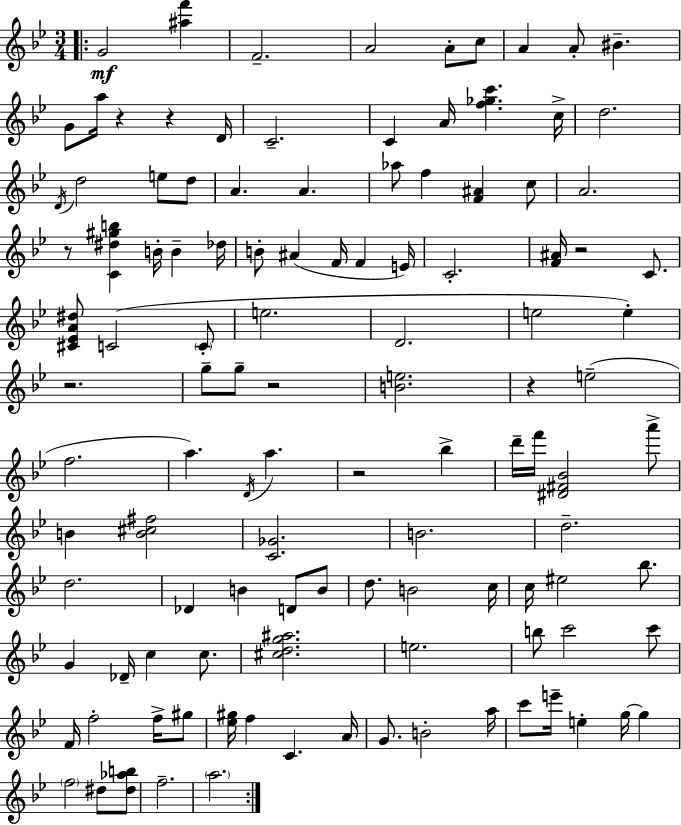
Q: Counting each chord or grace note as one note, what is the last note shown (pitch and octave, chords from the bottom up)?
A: A5